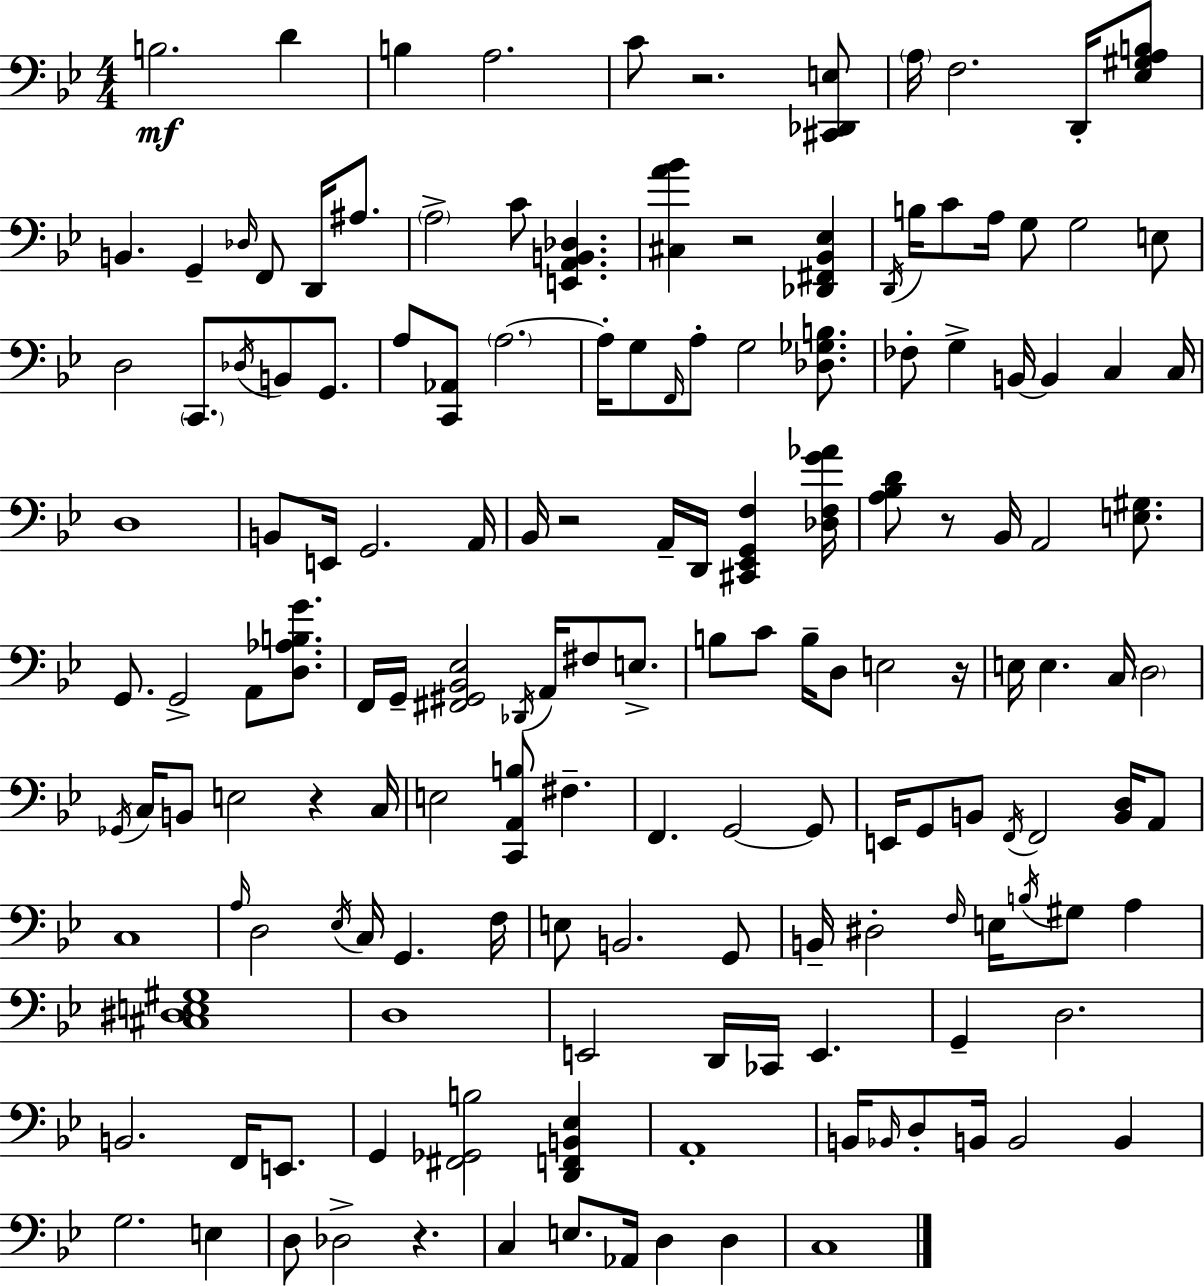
{
  \clef bass
  \numericTimeSignature
  \time 4/4
  \key g \minor
  b2.\mf d'4 | b4 a2. | c'8 r2. <cis, des, e>8 | \parenthesize a16 f2. d,16-. <ees gis a b>8 | \break b,4. g,4-- \grace { des16 } f,8 d,16 ais8. | \parenthesize a2-> c'8 <e, a, b, des>4. | <cis a' bes'>4 r2 <des, fis, bes, ees>4 | \acciaccatura { d,16 } b16 c'8 a16 g8 g2 e8 | \break d2 \parenthesize c,8. \acciaccatura { des16 } b,8 g,8. | a8 <c, aes,>8 \parenthesize a2.~ | a16-. g8 \grace { f,16 } a8-. g2 <des ges b>8. | fes8-. g4-> b,16~ b,4 c4 c16 | \break d1 | b,8 e,16 g,2. a,16 | bes,16 r2 a,16-- d,16 <cis, ees, g, f>4 <des f g' aes'>16 | <a bes d'>8 r8 bes,16 a,2 <e gis>8. | \break g,8. g,2-> a,8 <d aes b g'>8. | f,16 g,16-- <fis, gis, bes, ees>2 \acciaccatura { des,16 } a,16 fis8 e8.-> | b8 c'8 b16-- d8 e2 r16 | e16 e4. c16 \parenthesize d2 | \break \acciaccatura { ges,16 } c16 b,8 e2 r4 c16 | e2 <c, a, b>8 fis4.-- | f,4. g,2~ g,8 | e,16 g,8 b,8 \acciaccatura { f,16 } f,2 <b, d>16 a,8 | \break c1 | \grace { a16 } d2 \acciaccatura { ees16 } c16 g,4. f16 | e8 b,2. g,8 | b,16-- dis2-. \grace { f16 } e16 \acciaccatura { b16 } gis8 a4 | \break <cis dis e gis>1 | d1 | e,2 d,16 ces,16 e,4. | g,4-- d2. | \break b,2. f,16 e,8. | g,4 <fis, ges, b>2 <d, f, b, ees>4 | a,1-. | b,16 \grace { bes,16 } d8-. b,16 b,2 b,4 | \break g2. e4 | d8 des2-> r4. | c4 e8. aes,16 d4 d4 | c1 | \break \bar "|."
}